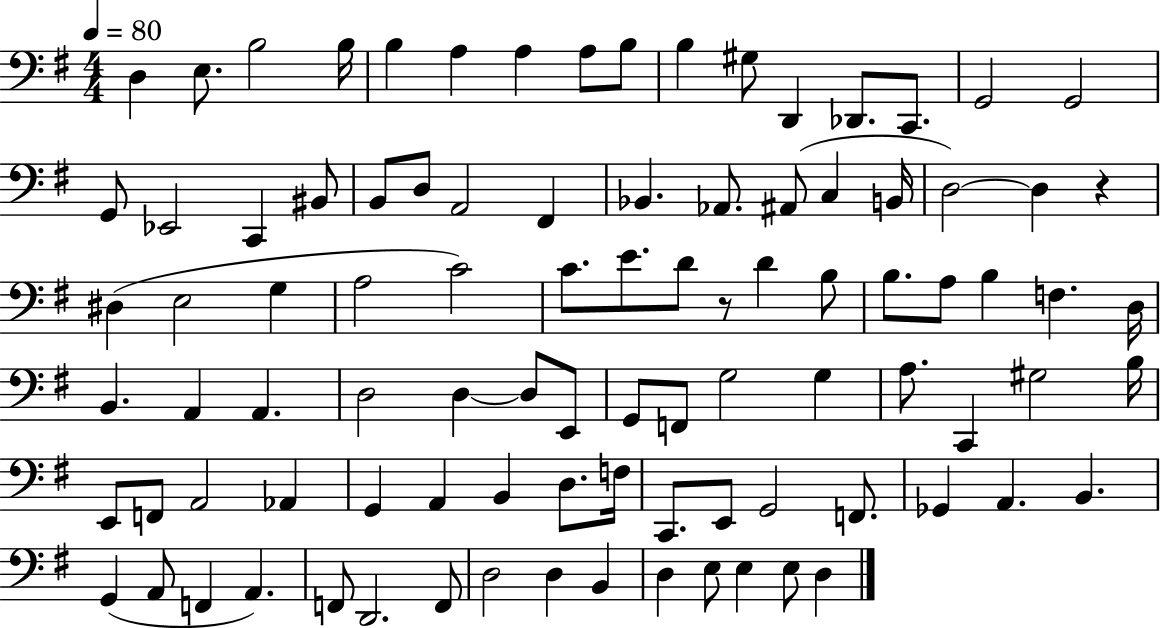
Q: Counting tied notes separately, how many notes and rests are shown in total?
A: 94